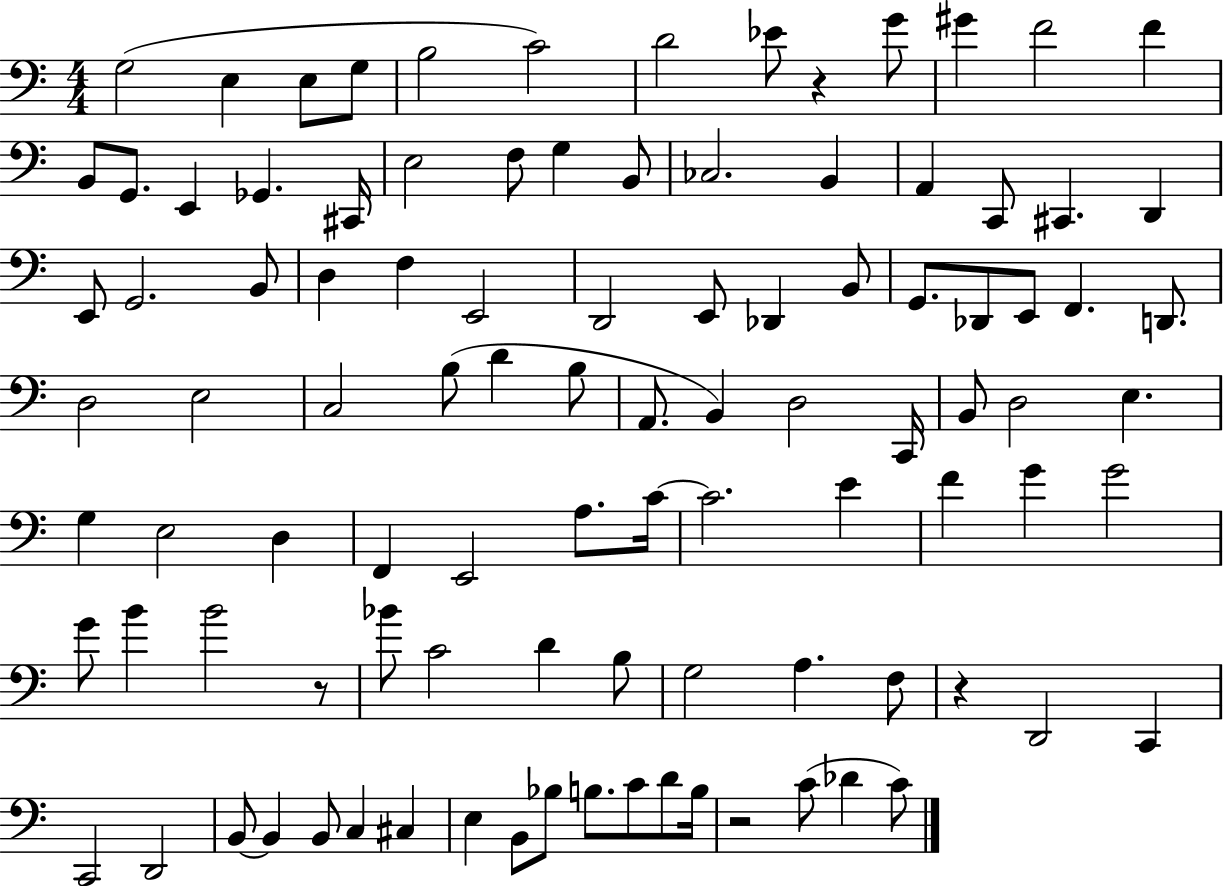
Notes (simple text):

G3/h E3/q E3/e G3/e B3/h C4/h D4/h Eb4/e R/q G4/e G#4/q F4/h F4/q B2/e G2/e. E2/q Gb2/q. C#2/s E3/h F3/e G3/q B2/e Cb3/h. B2/q A2/q C2/e C#2/q. D2/q E2/e G2/h. B2/e D3/q F3/q E2/h D2/h E2/e Db2/q B2/e G2/e. Db2/e E2/e F2/q. D2/e. D3/h E3/h C3/h B3/e D4/q B3/e A2/e. B2/q D3/h C2/s B2/e D3/h E3/q. G3/q E3/h D3/q F2/q E2/h A3/e. C4/s C4/h. E4/q F4/q G4/q G4/h G4/e B4/q B4/h R/e Bb4/e C4/h D4/q B3/e G3/h A3/q. F3/e R/q D2/h C2/q C2/h D2/h B2/e B2/q B2/e C3/q C#3/q E3/q B2/e Bb3/e B3/e. C4/e D4/e B3/s R/h C4/e Db4/q C4/e